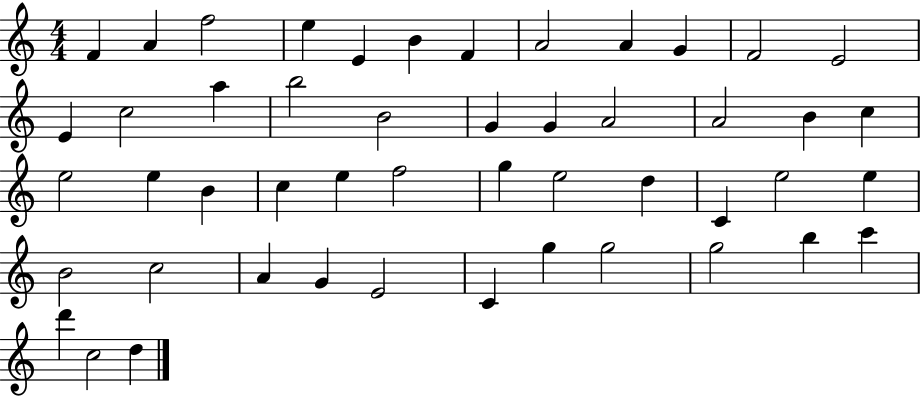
{
  \clef treble
  \numericTimeSignature
  \time 4/4
  \key c \major
  f'4 a'4 f''2 | e''4 e'4 b'4 f'4 | a'2 a'4 g'4 | f'2 e'2 | \break e'4 c''2 a''4 | b''2 b'2 | g'4 g'4 a'2 | a'2 b'4 c''4 | \break e''2 e''4 b'4 | c''4 e''4 f''2 | g''4 e''2 d''4 | c'4 e''2 e''4 | \break b'2 c''2 | a'4 g'4 e'2 | c'4 g''4 g''2 | g''2 b''4 c'''4 | \break d'''4 c''2 d''4 | \bar "|."
}